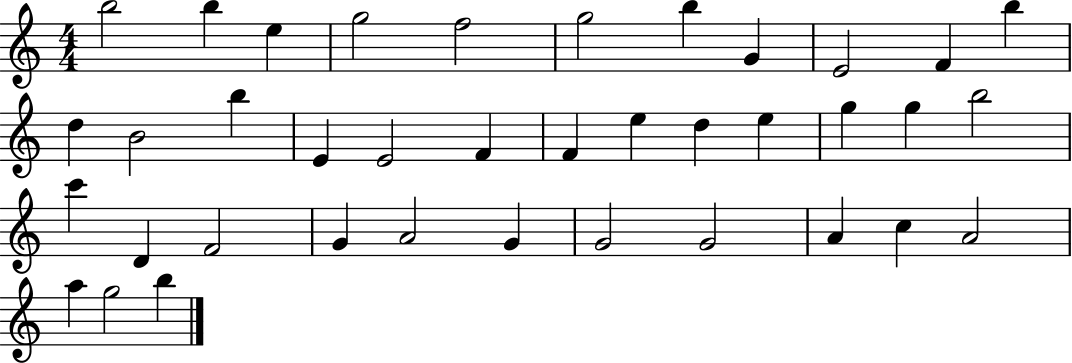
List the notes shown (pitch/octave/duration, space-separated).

B5/h B5/q E5/q G5/h F5/h G5/h B5/q G4/q E4/h F4/q B5/q D5/q B4/h B5/q E4/q E4/h F4/q F4/q E5/q D5/q E5/q G5/q G5/q B5/h C6/q D4/q F4/h G4/q A4/h G4/q G4/h G4/h A4/q C5/q A4/h A5/q G5/h B5/q